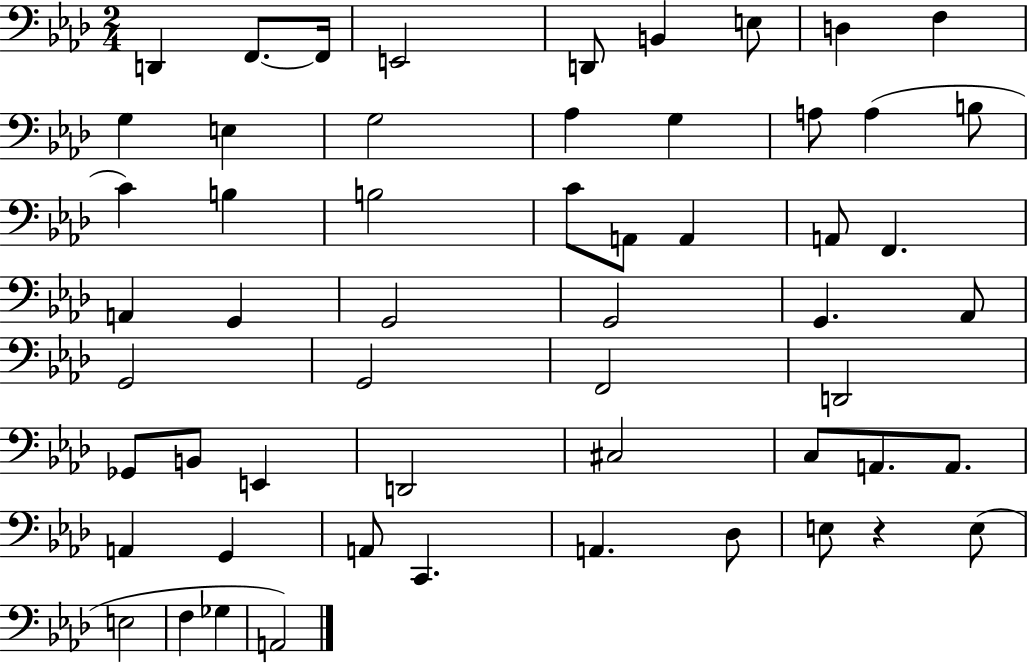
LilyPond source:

{
  \clef bass
  \numericTimeSignature
  \time 2/4
  \key aes \major
  d,4 f,8.~ f,16 | e,2 | d,8 b,4 e8 | d4 f4 | \break g4 e4 | g2 | aes4 g4 | a8 a4( b8 | \break c'4) b4 | b2 | c'8 a,8 a,4 | a,8 f,4. | \break a,4 g,4 | g,2 | g,2 | g,4. aes,8 | \break g,2 | g,2 | f,2 | d,2 | \break ges,8 b,8 e,4 | d,2 | cis2 | c8 a,8. a,8. | \break a,4 g,4 | a,8 c,4. | a,4. des8 | e8 r4 e8( | \break e2 | f4 ges4 | a,2) | \bar "|."
}